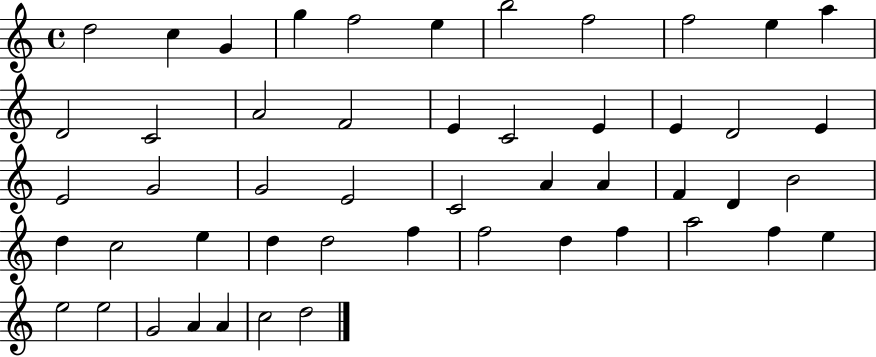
D5/h C5/q G4/q G5/q F5/h E5/q B5/h F5/h F5/h E5/q A5/q D4/h C4/h A4/h F4/h E4/q C4/h E4/q E4/q D4/h E4/q E4/h G4/h G4/h E4/h C4/h A4/q A4/q F4/q D4/q B4/h D5/q C5/h E5/q D5/q D5/h F5/q F5/h D5/q F5/q A5/h F5/q E5/q E5/h E5/h G4/h A4/q A4/q C5/h D5/h